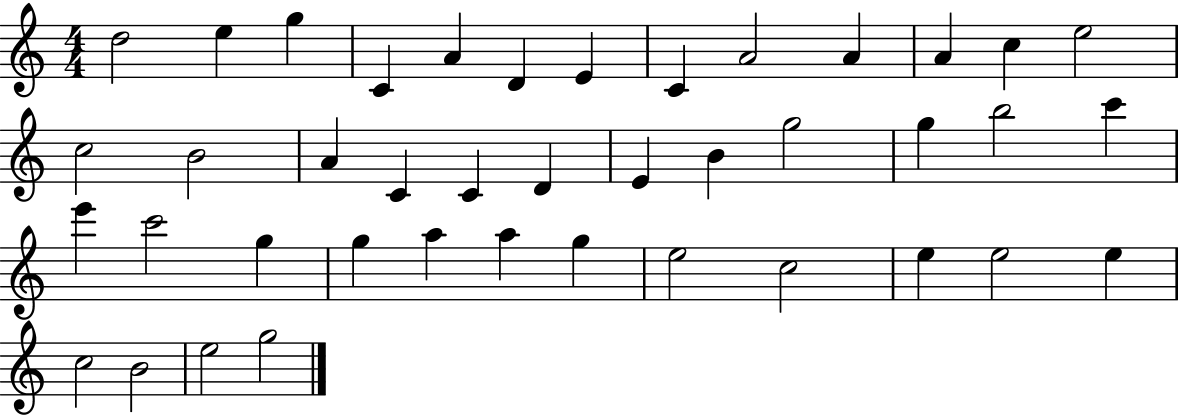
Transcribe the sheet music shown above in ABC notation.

X:1
T:
M:4/4
L:1/8
K:C
d4 e2 g2 | C2 A2 D2 E2 | C2 A4 A2 | A2 c2 e4 |
c4 B4 | A2 C2 C2 D2 | E2 B2 g4 | g2 b4 c'2 |
e'2 c'4 g2 | g2 a2 a2 g2 | e4 c4 | e2 e4 e2 |
c4 B4 | e4 g4 |]